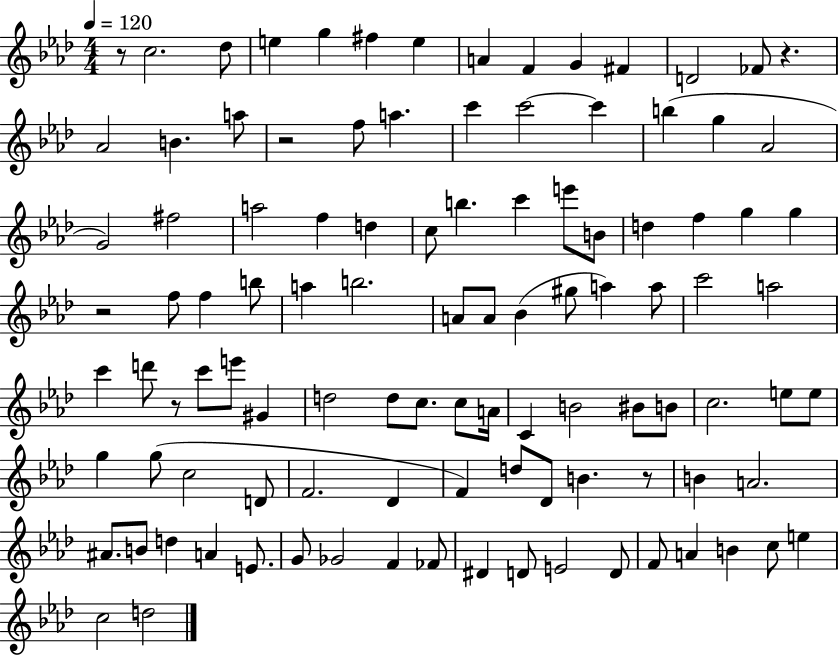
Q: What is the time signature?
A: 4/4